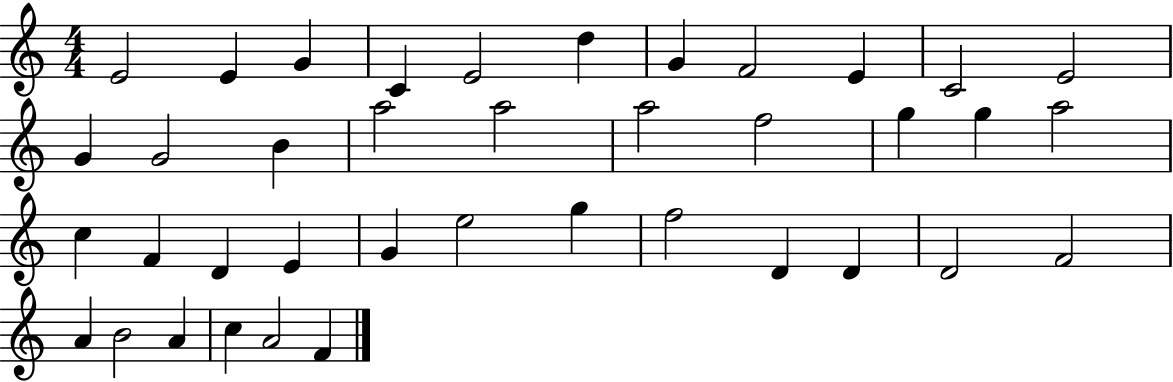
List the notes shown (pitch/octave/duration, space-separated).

E4/h E4/q G4/q C4/q E4/h D5/q G4/q F4/h E4/q C4/h E4/h G4/q G4/h B4/q A5/h A5/h A5/h F5/h G5/q G5/q A5/h C5/q F4/q D4/q E4/q G4/q E5/h G5/q F5/h D4/q D4/q D4/h F4/h A4/q B4/h A4/q C5/q A4/h F4/q